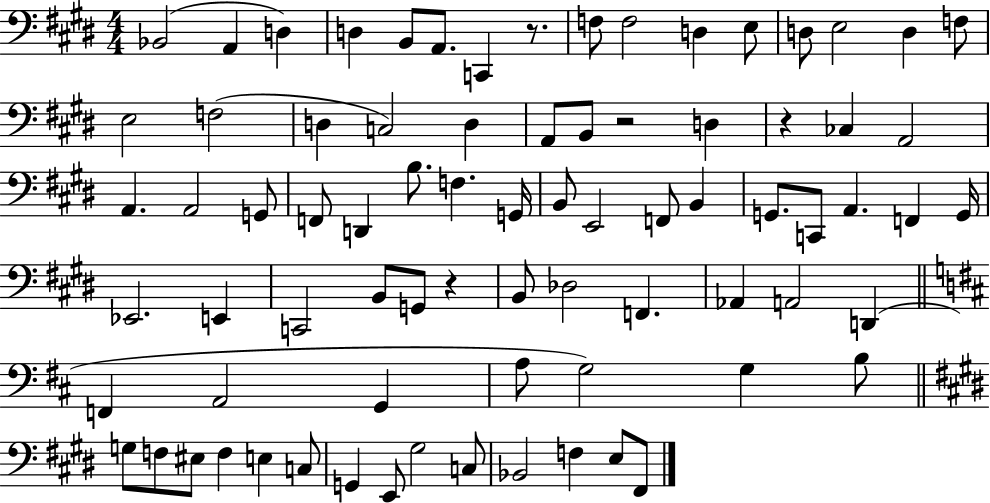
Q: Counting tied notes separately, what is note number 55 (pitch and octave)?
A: A2